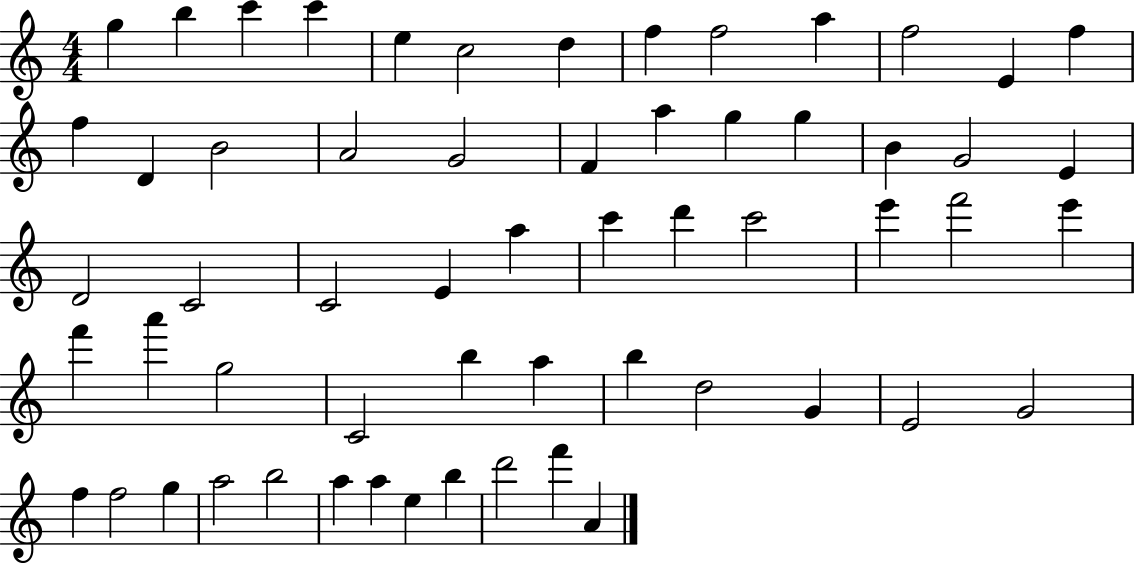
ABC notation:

X:1
T:
M:4/4
L:1/8
K:C
g2 b2 c'2 c'2 | e2 c4 d2 | f2 f4 a2 | f4 E2 f2 |
f2 D2 B4 | A4 G4 | F2 a2 g2 g2 | B2 G4 E2 |
D4 C4 | C4 E2 a2 | c'2 d'2 c'4 | e'2 f'4 e'2 |
f'2 a'2 g4 | C4 b2 a2 | b2 d4 G2 | E4 G4 |
f2 f4 g2 | a4 b4 | a2 a2 e2 b2 | d'4 f'2 A2 |]